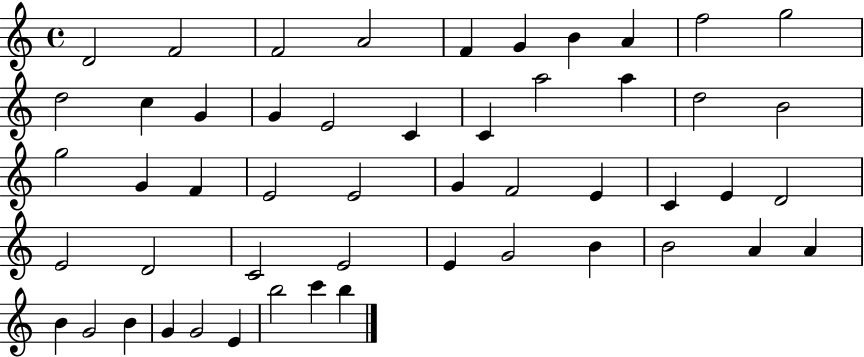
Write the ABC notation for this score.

X:1
T:
M:C
L:1/8
K:C
D4 F4 | F4 A4 | F2 G2 B2 A2 | f4 g4 |
d4 c2 G2 | G2 E4 C2 | C2 a4 a2 | d4 B4 |
g4 G2 F2 | E4 E4 | G2 F4 E2 | C2 E2 D4 |
E4 D4 | C4 E4 | E2 G4 B2 | B4 A2 A2 |
B2 G4 B2 | G2 G4 E2 | b4 c'2 b2 |]